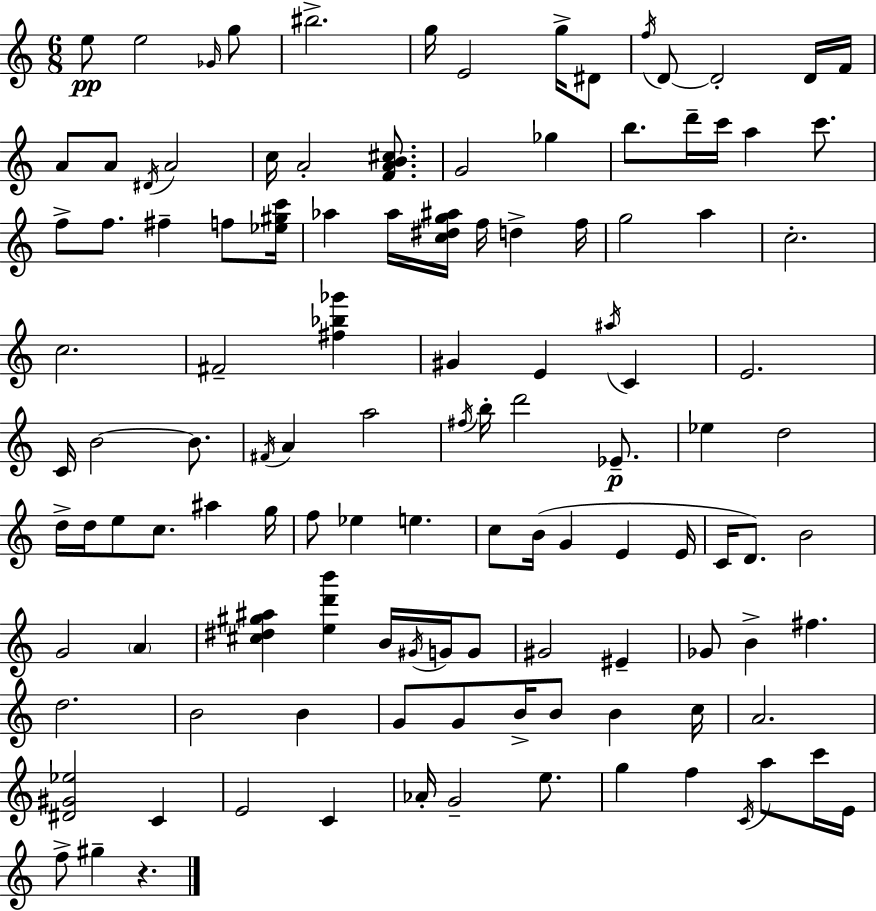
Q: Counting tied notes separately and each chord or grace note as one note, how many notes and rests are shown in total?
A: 118